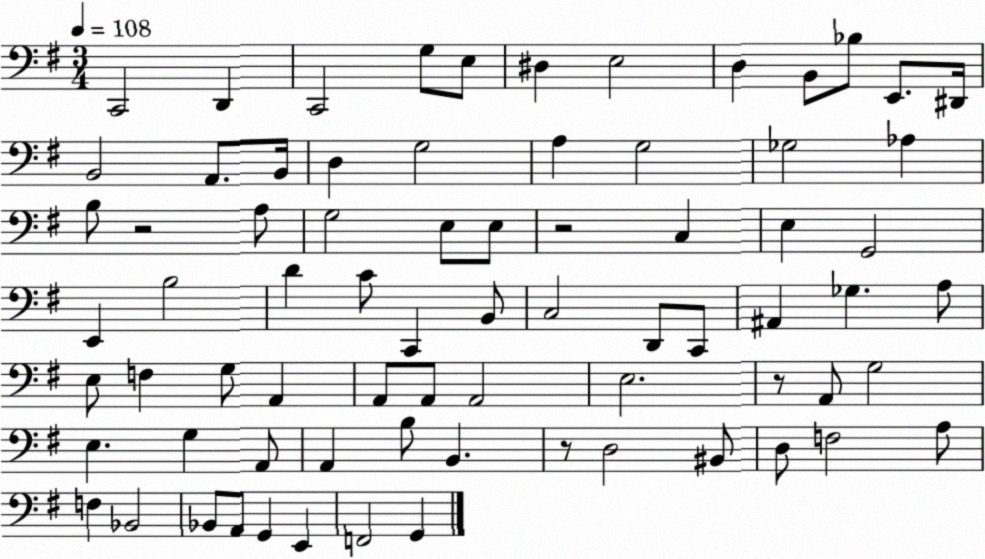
X:1
T:
M:3/4
L:1/8
Q:1/4=108
K:G clef=bass
C,,4 D,,2 | C,,4 G, E, | ^D,2 E,4 | D,2 B,, _B, E,,3/2 ^D,,/2 |
B,,4 A,,3/2 B,,/2 | D,2 G,4 | A,2 G,4 | _G,4 _A,2 |
B, z4 A, | G,4 E, E, | z4 C,2 | E,2 G,,4 |
E,,2 B,4 | D2 C C,,2 B,, | C,4 D,, C,, | ^A,,2 _G,3 =A, |
E, =F,2 G, A,,2 | A,, A,, A,,4 | E,6 | z A,, G,4 |
E,3 G,2 A,, | A,,2 B, B,,3 | z D,4 ^B,, | D, =F,4 A, |
=F,2 _B,,4 | _B,, A,, G,,2 E,,2 | =F,,4 G,,2 |]